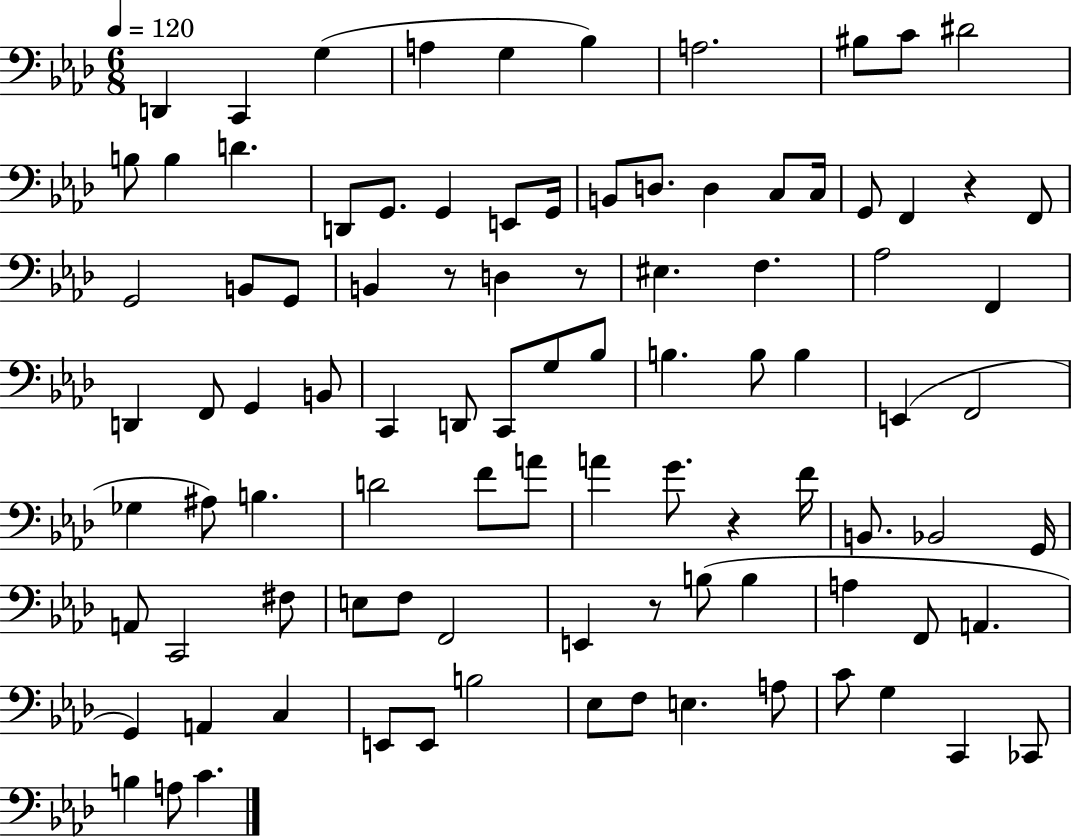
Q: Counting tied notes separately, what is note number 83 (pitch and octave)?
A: A3